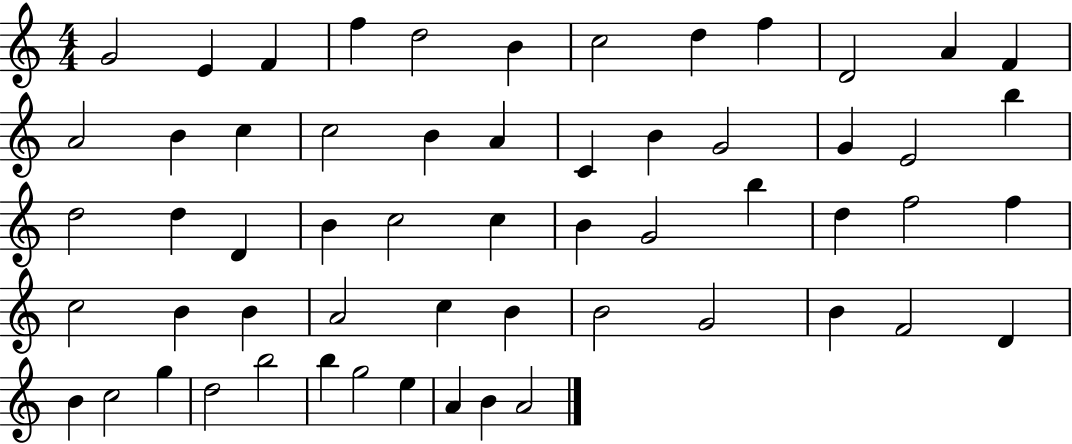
G4/h E4/q F4/q F5/q D5/h B4/q C5/h D5/q F5/q D4/h A4/q F4/q A4/h B4/q C5/q C5/h B4/q A4/q C4/q B4/q G4/h G4/q E4/h B5/q D5/h D5/q D4/q B4/q C5/h C5/q B4/q G4/h B5/q D5/q F5/h F5/q C5/h B4/q B4/q A4/h C5/q B4/q B4/h G4/h B4/q F4/h D4/q B4/q C5/h G5/q D5/h B5/h B5/q G5/h E5/q A4/q B4/q A4/h